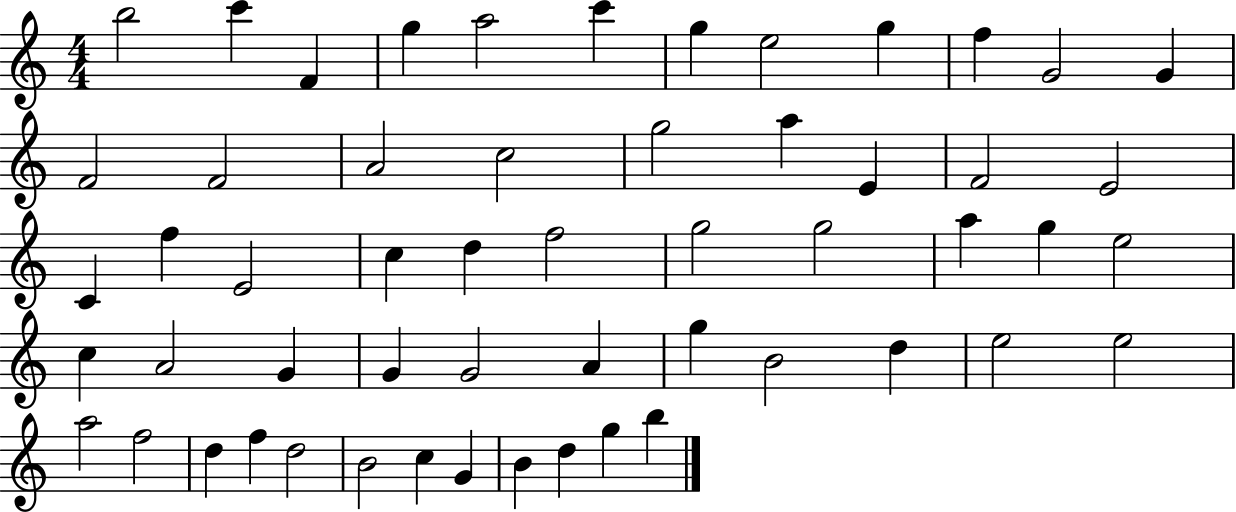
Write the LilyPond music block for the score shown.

{
  \clef treble
  \numericTimeSignature
  \time 4/4
  \key c \major
  b''2 c'''4 f'4 | g''4 a''2 c'''4 | g''4 e''2 g''4 | f''4 g'2 g'4 | \break f'2 f'2 | a'2 c''2 | g''2 a''4 e'4 | f'2 e'2 | \break c'4 f''4 e'2 | c''4 d''4 f''2 | g''2 g''2 | a''4 g''4 e''2 | \break c''4 a'2 g'4 | g'4 g'2 a'4 | g''4 b'2 d''4 | e''2 e''2 | \break a''2 f''2 | d''4 f''4 d''2 | b'2 c''4 g'4 | b'4 d''4 g''4 b''4 | \break \bar "|."
}